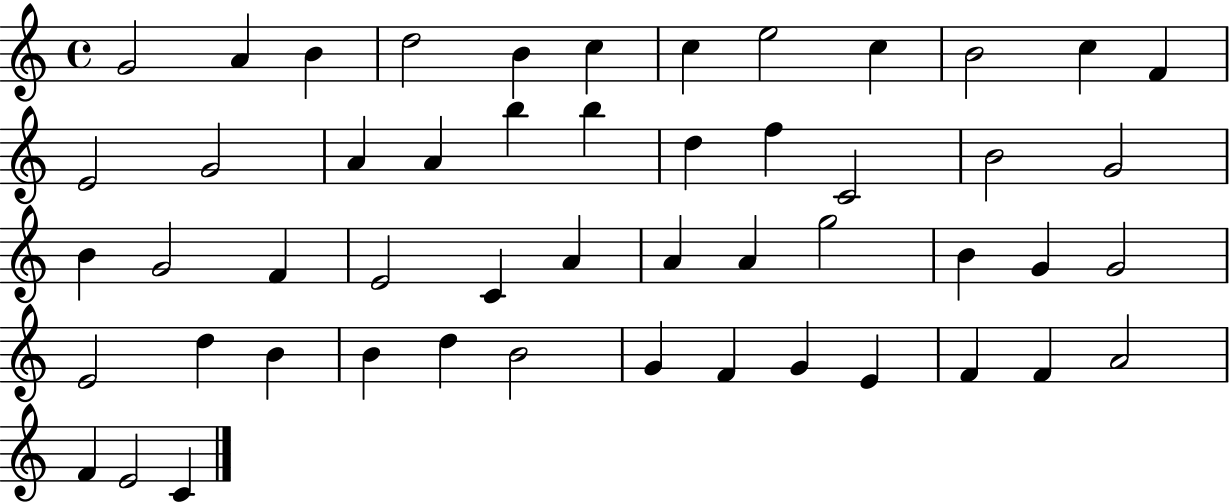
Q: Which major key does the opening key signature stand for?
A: C major